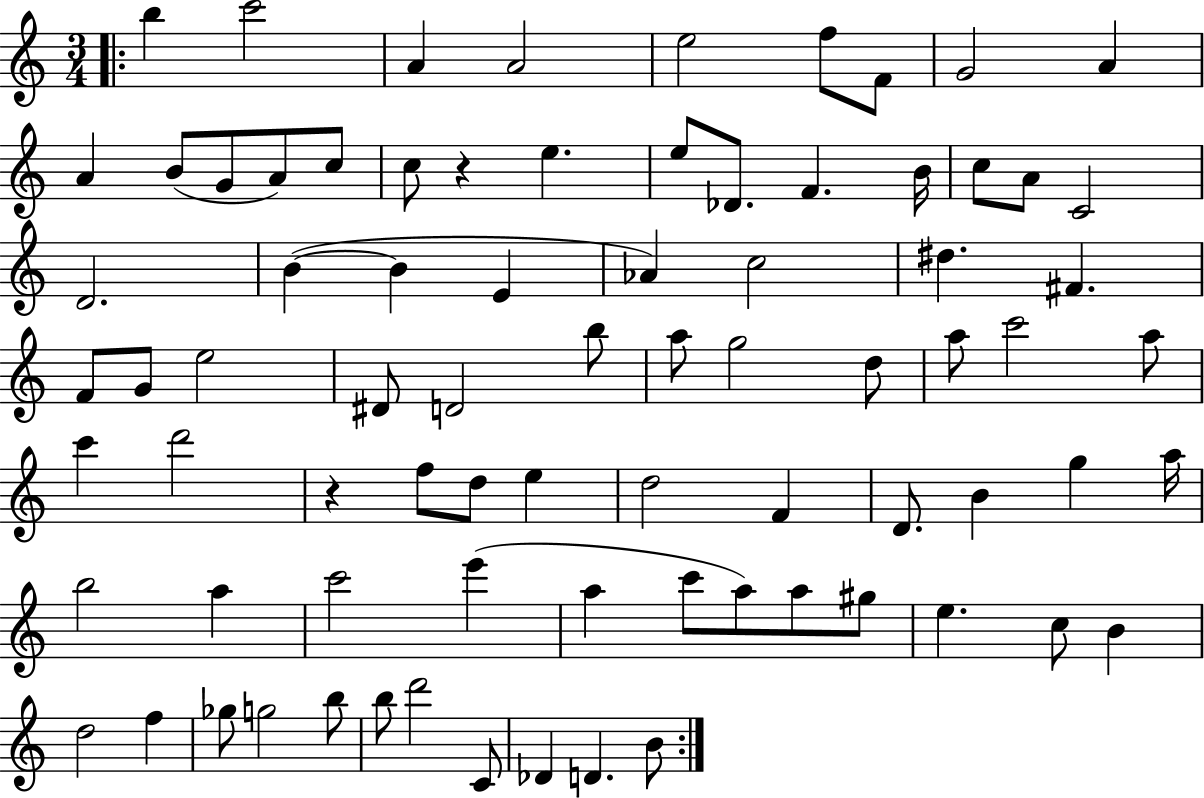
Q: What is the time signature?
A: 3/4